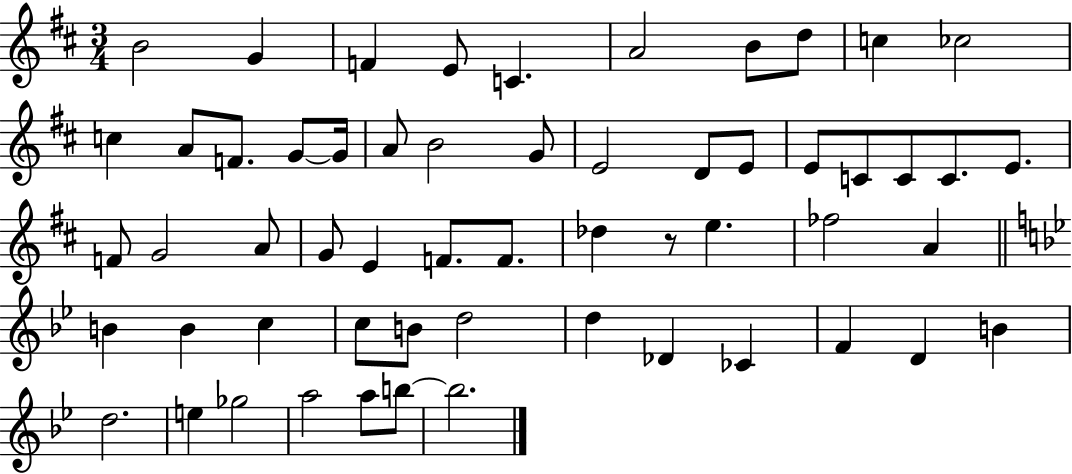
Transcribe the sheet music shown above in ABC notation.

X:1
T:
M:3/4
L:1/8
K:D
B4 G2 | =F2 E =C3 | A4 B d | =c2 _c4 |
=c2 A =F3/2 G- G/2 | A B4 G | E4 D E | E =C =C =C3/2 E3/2 |
=F G4 A | G E2 =F3/2 =F3/2 | _d2 z e3 | _f4 A2 ||
K:Bb
=B2 =B2 c2 | c =B d4 | d2 _D2 _C2 | F2 D2 =B2 |
d6 | =e2 _g4 | a4 a =b- | =b6 |]